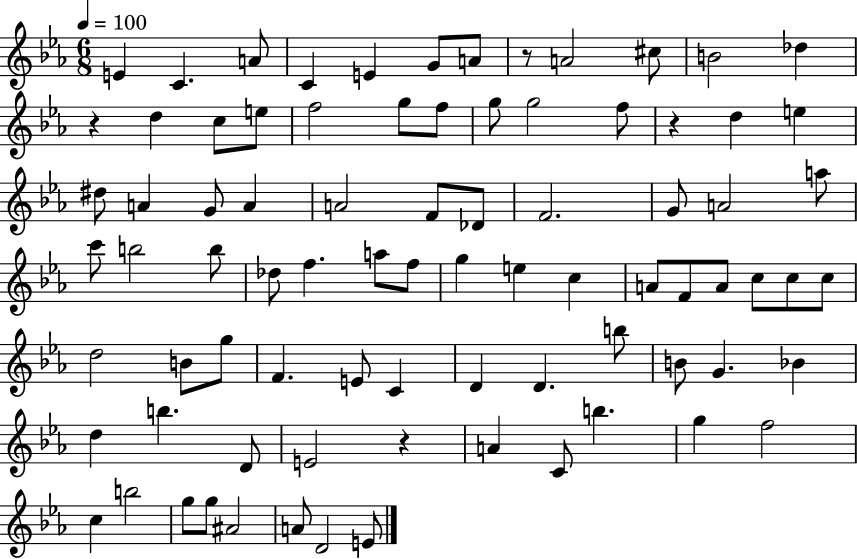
E4/q C4/q. A4/e C4/q E4/q G4/e A4/e R/e A4/h C#5/e B4/h Db5/q R/q D5/q C5/e E5/e F5/h G5/e F5/e G5/e G5/h F5/e R/q D5/q E5/q D#5/e A4/q G4/e A4/q A4/h F4/e Db4/e F4/h. G4/e A4/h A5/e C6/e B5/h B5/e Db5/e F5/q. A5/e F5/e G5/q E5/q C5/q A4/e F4/e A4/e C5/e C5/e C5/e D5/h B4/e G5/e F4/q. E4/e C4/q D4/q D4/q. B5/e B4/e G4/q. Bb4/q D5/q B5/q. D4/e E4/h R/q A4/q C4/e B5/q. G5/q F5/h C5/q B5/h G5/e G5/e A#4/h A4/e D4/h E4/e